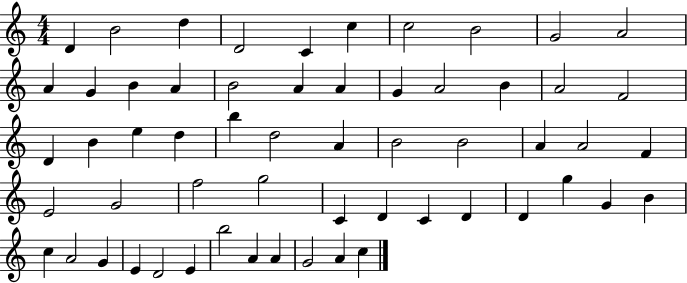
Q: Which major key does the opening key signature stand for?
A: C major